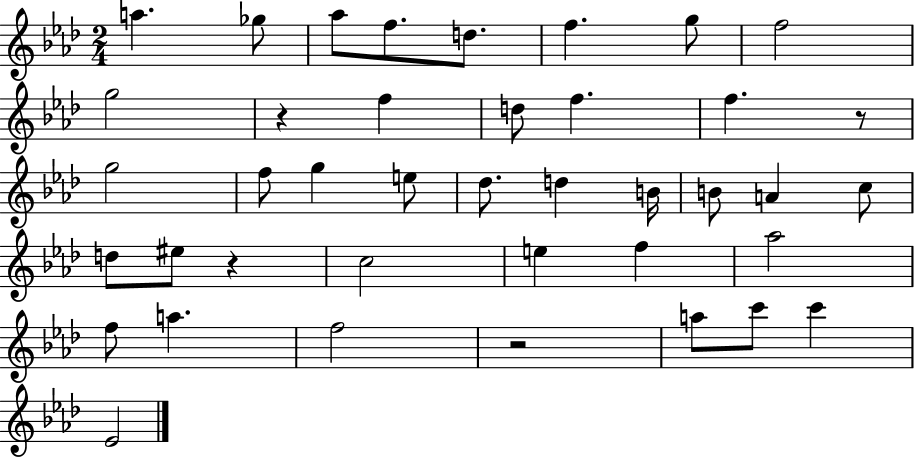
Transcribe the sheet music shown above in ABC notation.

X:1
T:
M:2/4
L:1/8
K:Ab
=a3 _g | a f3/2 =d3/2 | f3 g | f4 |
g4 | z2 f2 | =d f3 | f3 z |
g4 | f g2 =e | d3/2 =d2 =B/2 | =B =A2 c |
=d ^e z2 | c4 | =e2 f2 | a4 |
f =a3 | f4 | z4 | =a c' c'2 |
E4 |]